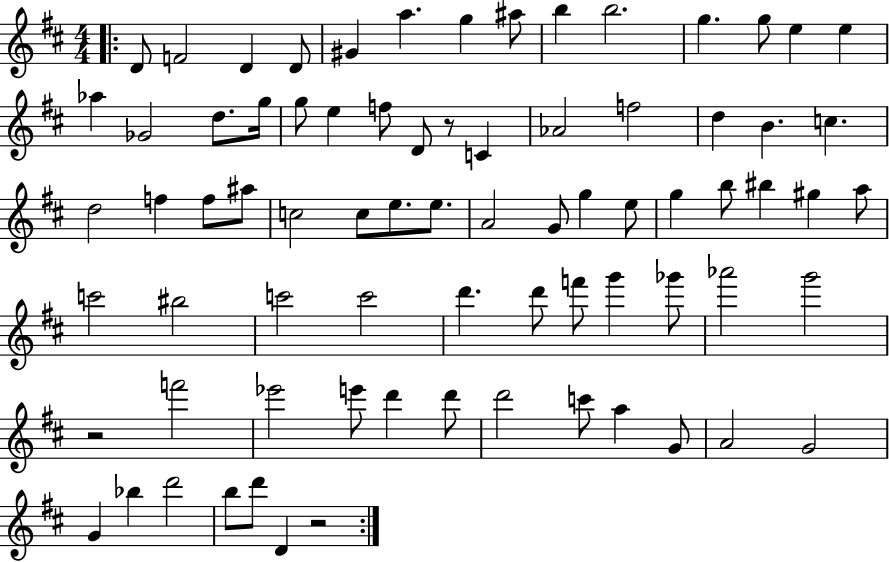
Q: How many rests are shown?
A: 3